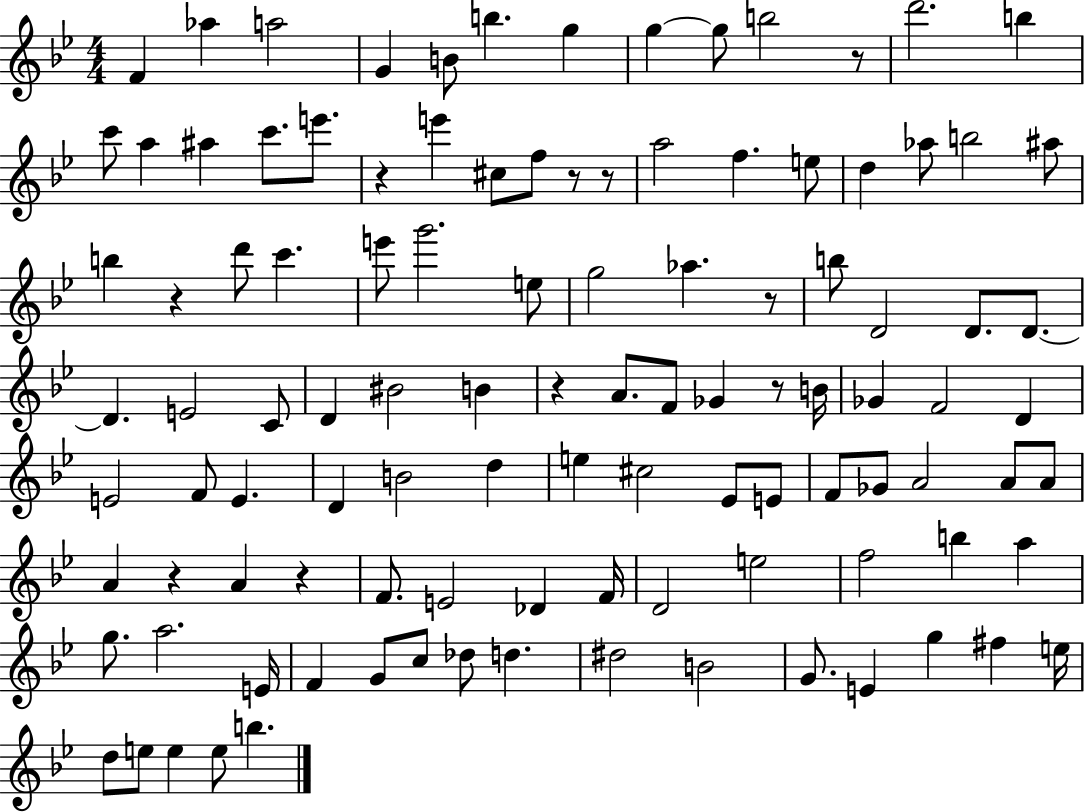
F4/q Ab5/q A5/h G4/q B4/e B5/q. G5/q G5/q G5/e B5/h R/e D6/h. B5/q C6/e A5/q A#5/q C6/e. E6/e. R/q E6/q C#5/e F5/e R/e R/e A5/h F5/q. E5/e D5/q Ab5/e B5/h A#5/e B5/q R/q D6/e C6/q. E6/e G6/h. E5/e G5/h Ab5/q. R/e B5/e D4/h D4/e. D4/e. D4/q. E4/h C4/e D4/q B#4/h B4/q R/q A4/e. F4/e Gb4/q R/e B4/s Gb4/q F4/h D4/q E4/h F4/e E4/q. D4/q B4/h D5/q E5/q C#5/h Eb4/e E4/e F4/e Gb4/e A4/h A4/e A4/e A4/q R/q A4/q R/q F4/e. E4/h Db4/q F4/s D4/h E5/h F5/h B5/q A5/q G5/e. A5/h. E4/s F4/q G4/e C5/e Db5/e D5/q. D#5/h B4/h G4/e. E4/q G5/q F#5/q E5/s D5/e E5/e E5/q E5/e B5/q.